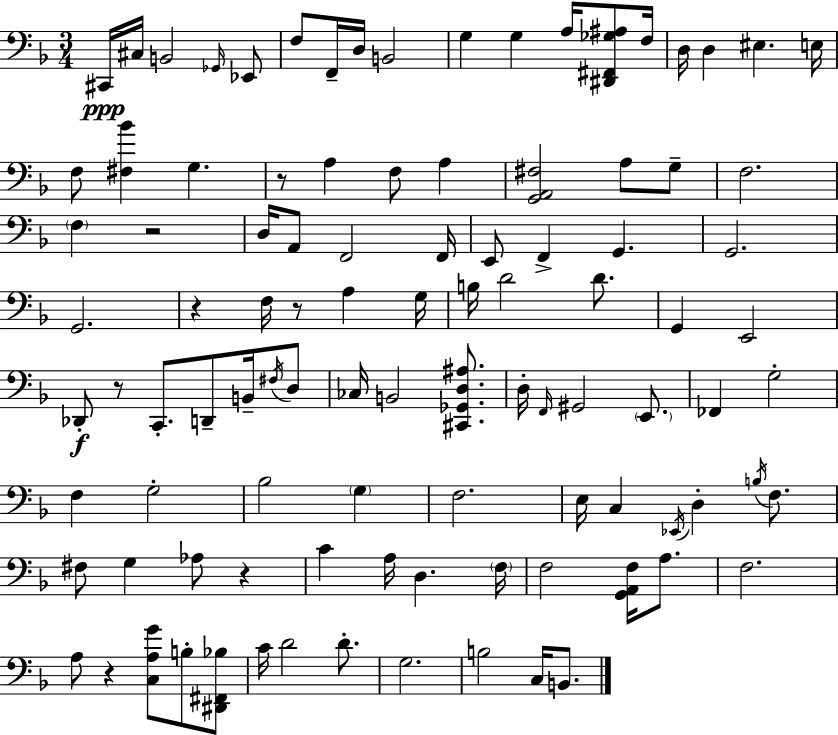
C#2/s C#3/s B2/h {Gb2/s} Eb2/e F3/e F2/s D3/s B2/h G3/q G3/q A3/s [D#2,F#2,Gb3,A#3]/e F3/s D3/s D3/q E#3/q. E3/s F3/e [F#3,Bb4]/q G3/q. R/e A3/q F3/e A3/q [G2,A2,F#3]/h A3/e G3/e F3/h. F3/q R/h D3/s A2/e F2/h F2/s E2/e F2/q G2/q. G2/h. G2/h. R/q F3/s R/e A3/q G3/s B3/s D4/h D4/e. G2/q E2/h Db2/e R/e C2/e. D2/e B2/s {F#3/s} D3/e Cb3/s B2/h [C#2,Gb2,D3,A#3]/e. D3/s {F2/s} G#2/h E2/e. Fb2/q G3/h F3/q G3/h Bb3/h G3/q F3/h. E3/s C3/q {Eb2/s} D3/q {B3/s} F3/e. F#3/e G3/q Ab3/e R/q C4/q A3/s D3/q. F3/s F3/h [G2,A2,F3]/s A3/e. F3/h. A3/e R/q [C3,A3,G4]/e B3/e [D#2,F#2,Bb3]/e C4/s D4/h D4/e. G3/h. B3/h C3/s B2/e.